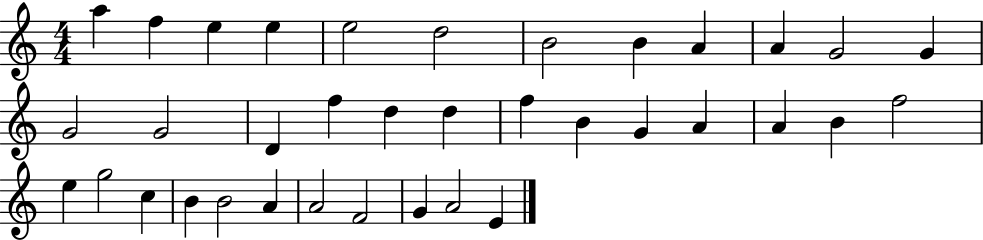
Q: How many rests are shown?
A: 0